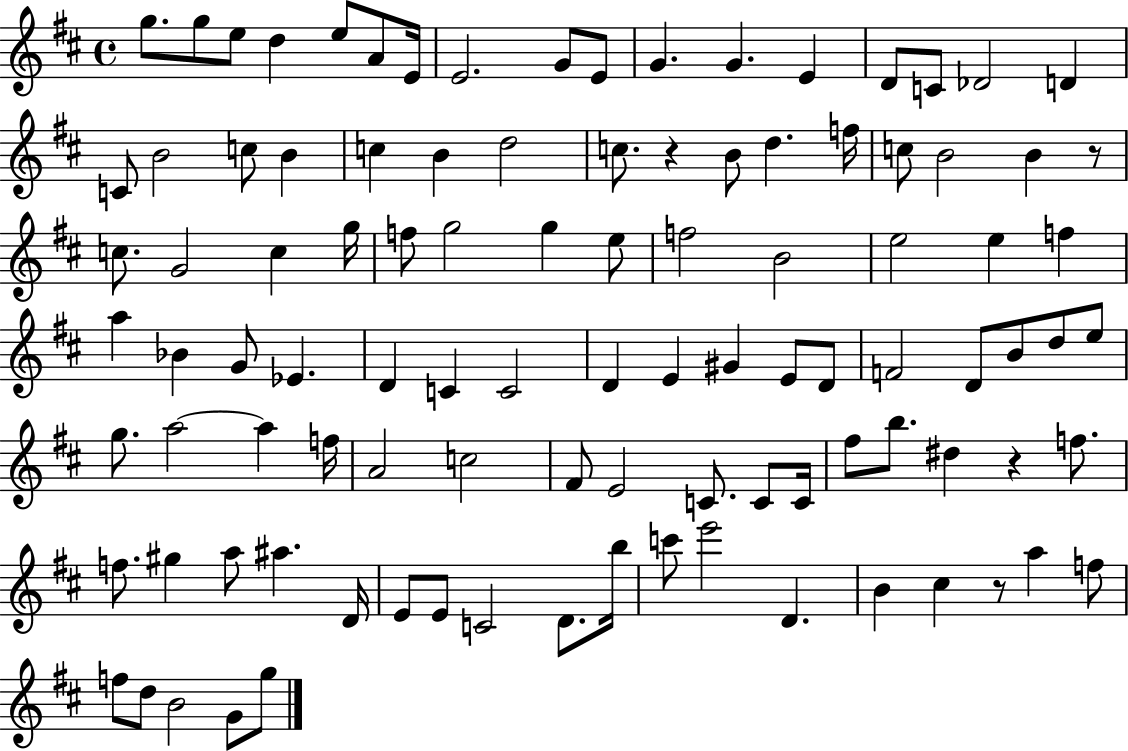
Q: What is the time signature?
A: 4/4